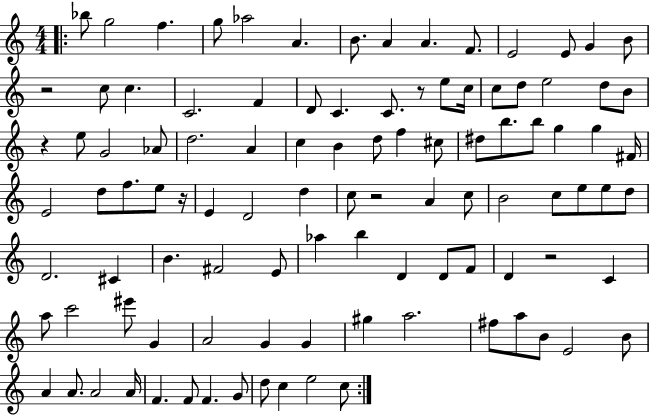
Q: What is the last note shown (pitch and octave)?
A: C5